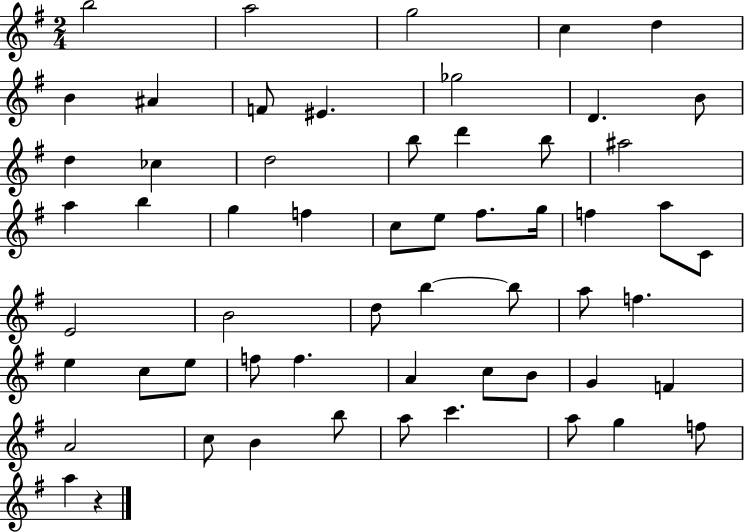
B5/h A5/h G5/h C5/q D5/q B4/q A#4/q F4/e E#4/q. Gb5/h D4/q. B4/e D5/q Cb5/q D5/h B5/e D6/q B5/e A#5/h A5/q B5/q G5/q F5/q C5/e E5/e F#5/e. G5/s F5/q A5/e C4/e E4/h B4/h D5/e B5/q B5/e A5/e F5/q. E5/q C5/e E5/e F5/e F5/q. A4/q C5/e B4/e G4/q F4/q A4/h C5/e B4/q B5/e A5/e C6/q. A5/e G5/q F5/e A5/q R/q